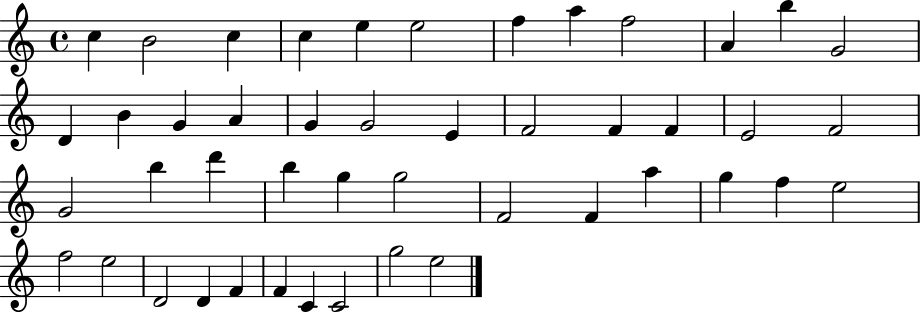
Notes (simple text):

C5/q B4/h C5/q C5/q E5/q E5/h F5/q A5/q F5/h A4/q B5/q G4/h D4/q B4/q G4/q A4/q G4/q G4/h E4/q F4/h F4/q F4/q E4/h F4/h G4/h B5/q D6/q B5/q G5/q G5/h F4/h F4/q A5/q G5/q F5/q E5/h F5/h E5/h D4/h D4/q F4/q F4/q C4/q C4/h G5/h E5/h